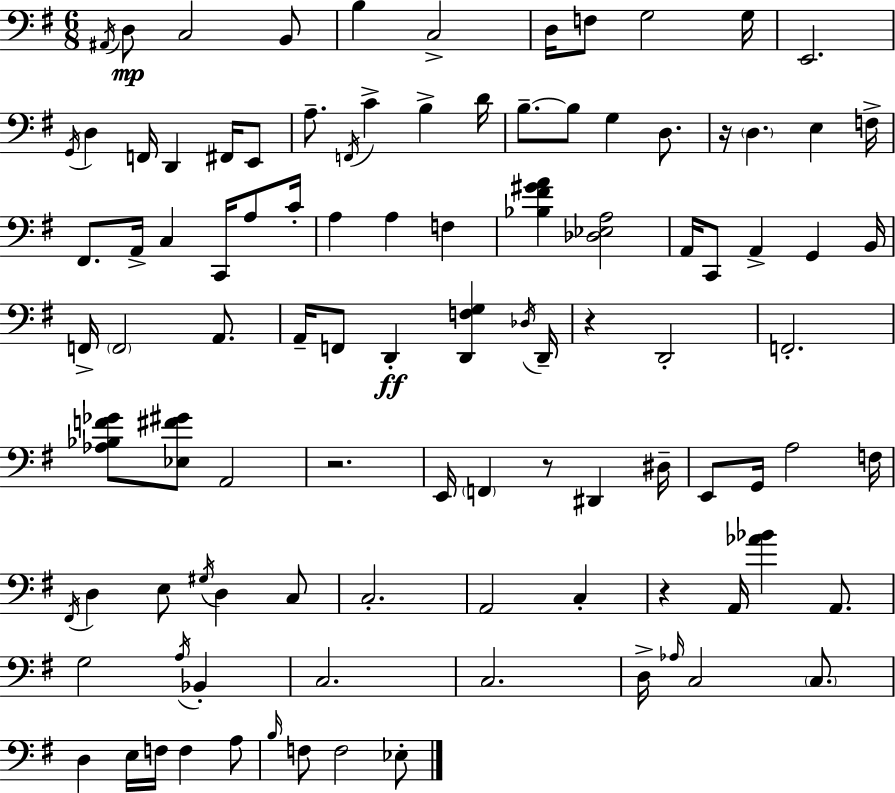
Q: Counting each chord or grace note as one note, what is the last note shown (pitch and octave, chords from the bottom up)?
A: Eb3